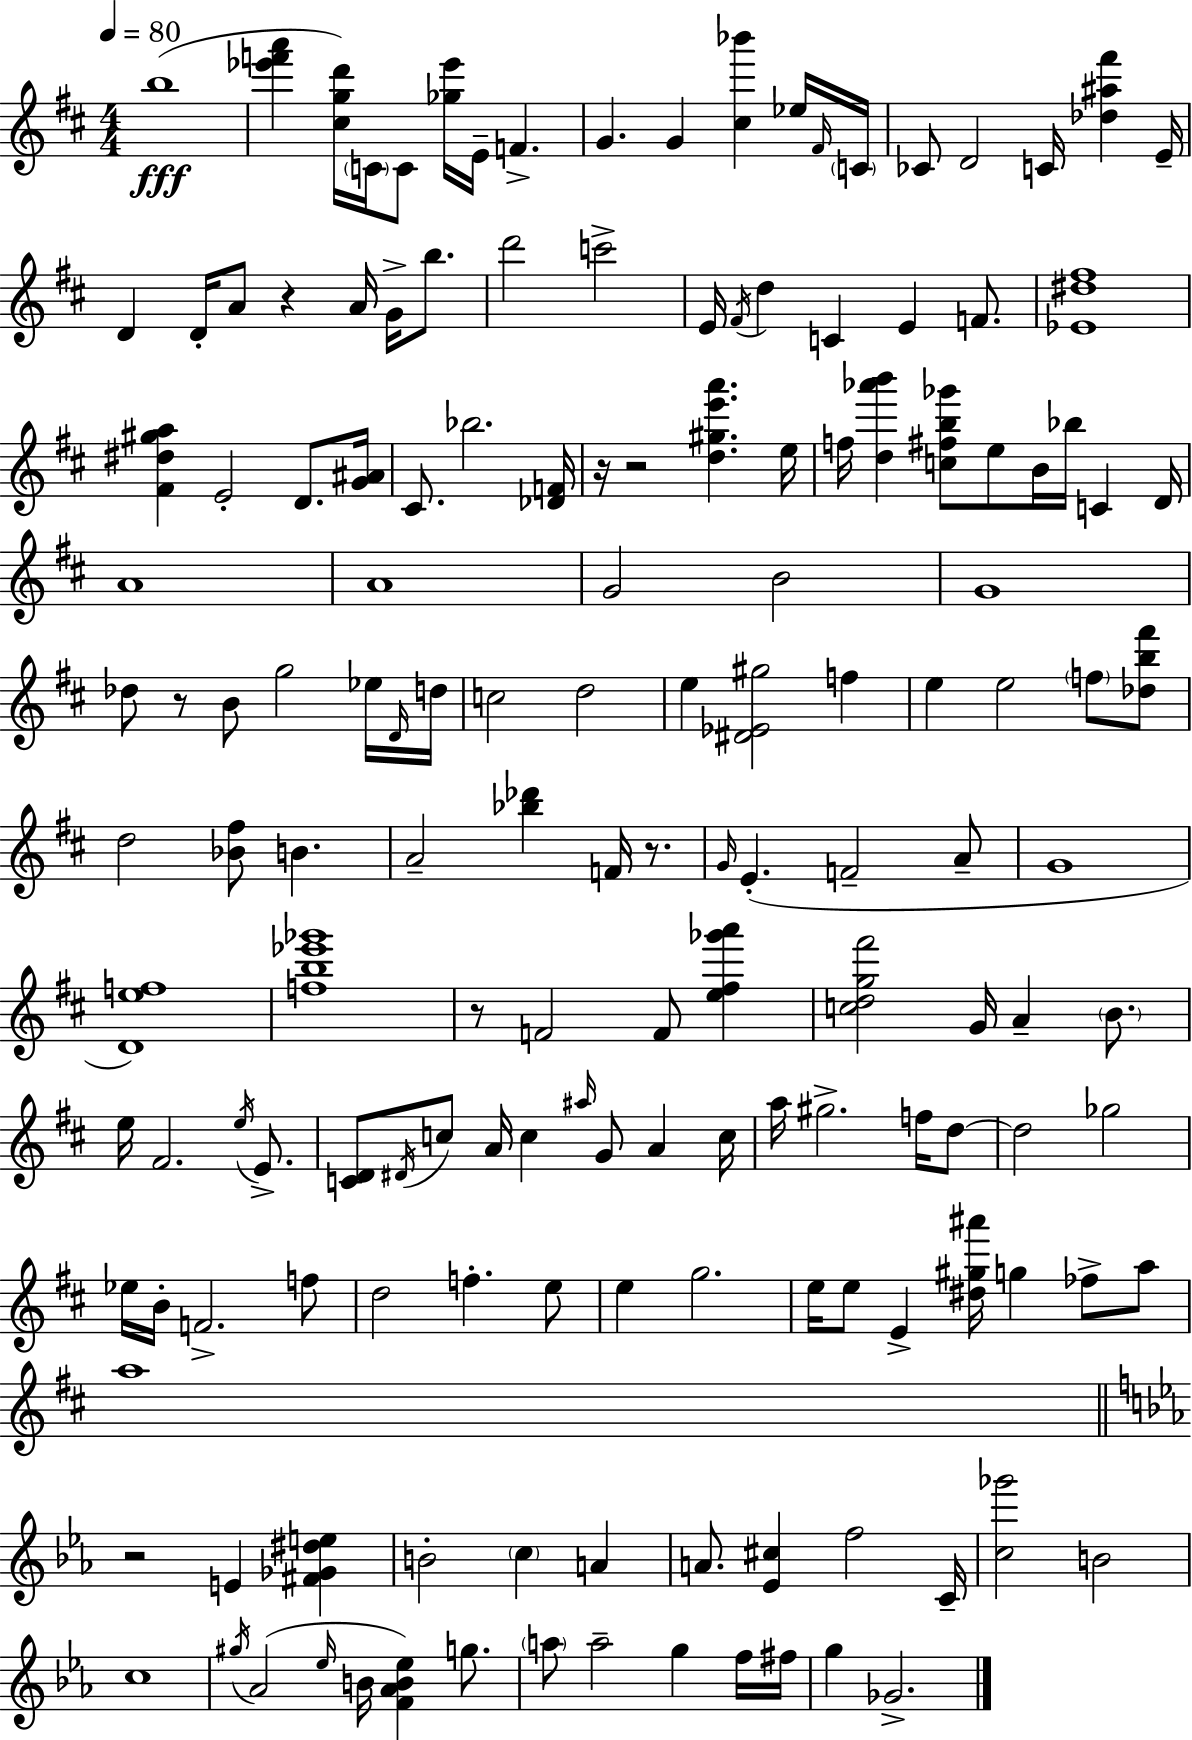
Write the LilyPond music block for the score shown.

{
  \clef treble
  \numericTimeSignature
  \time 4/4
  \key d \major
  \tempo 4 = 80
  b''1(\fff | <ees''' f''' a'''>4 <cis'' g'' d'''>16) \parenthesize c'16 c'8 <ges'' ees'''>16 e'16-- f'4.-> | g'4. g'4 <cis'' bes'''>4 ees''16 \grace { fis'16 } \parenthesize c'16 | ces'8 d'2 c'16 <des'' ais'' fis'''>4 e'16-- | \break d'4 d'16-. a'8 r4 a'16 g'16-> b''8. | d'''2 c'''2-> | e'16 \acciaccatura { fis'16 } d''4 c'4 e'4 f'8. | <ees' dis'' fis''>1 | \break <fis' dis'' gis'' a''>4 e'2-. d'8. <g' ais'>16 | cis'8. bes''2. <des' f'>16 | r16 r2 <d'' gis'' e''' a'''>4. e''16 | f''16 <d'' aes''' b'''>4 <c'' fis'' b'' ges'''>8 e''8 b'16 bes''16 c'4 d'16 | \break a'1 | a'1 | g'2 b'2 | g'1 | \break des''8 r8 b'8 g''2 ees''16 \grace { d'16 } d''16 | c''2 d''2 | e''4 <dis' ees' gis''>2 f''4 | e''4 e''2 \parenthesize f''8 <des'' b'' fis'''>8 | \break d''2 <bes' fis''>8 b'4. | a'2-- <bes'' des'''>4 f'16 r8. | \grace { g'16 }( e'4.-. f'2-- a'8-- | g'1 | \break <d' e'' f''>1) | <f'' b'' ees''' ges'''>1 | r8 f'2 f'8 <e'' fis'' ges''' a'''>4 | <c'' d'' g'' fis'''>2 g'16 a'4-- \parenthesize b'8. | \break e''16 fis'2. \acciaccatura { e''16 } e'8.-> | <c' d'>8 \acciaccatura { dis'16 } c''8 a'16 c''4 \grace { ais''16 } g'8 a'4 c''16 | a''16 gis''2.-> f''16 d''8~ | d''2 ges''2 | \break ees''16 b'16-. f'2.-> f''8 | d''2 f''4.-. e''8 | e''4 g''2. | e''16 e''8 e'4-> <dis'' gis'' ais'''>16 g''4 fes''8-> a''8 | \break a''1 | \bar "||" \break \key c \minor r2 e'4 <fis' ges' dis'' e''>4 | b'2-. \parenthesize c''4 a'4 | a'8. <ees' cis''>4 f''2 c'16-- | <c'' ges'''>2 b'2 | \break c''1 | \acciaccatura { gis''16 } aes'2( \grace { ees''16 } b'16 <f' aes' b' ees''>4) g''8. | \parenthesize a''8 a''2-- g''4 f''16 fis''16 | g''4 ges'2.-> | \break \bar "|."
}